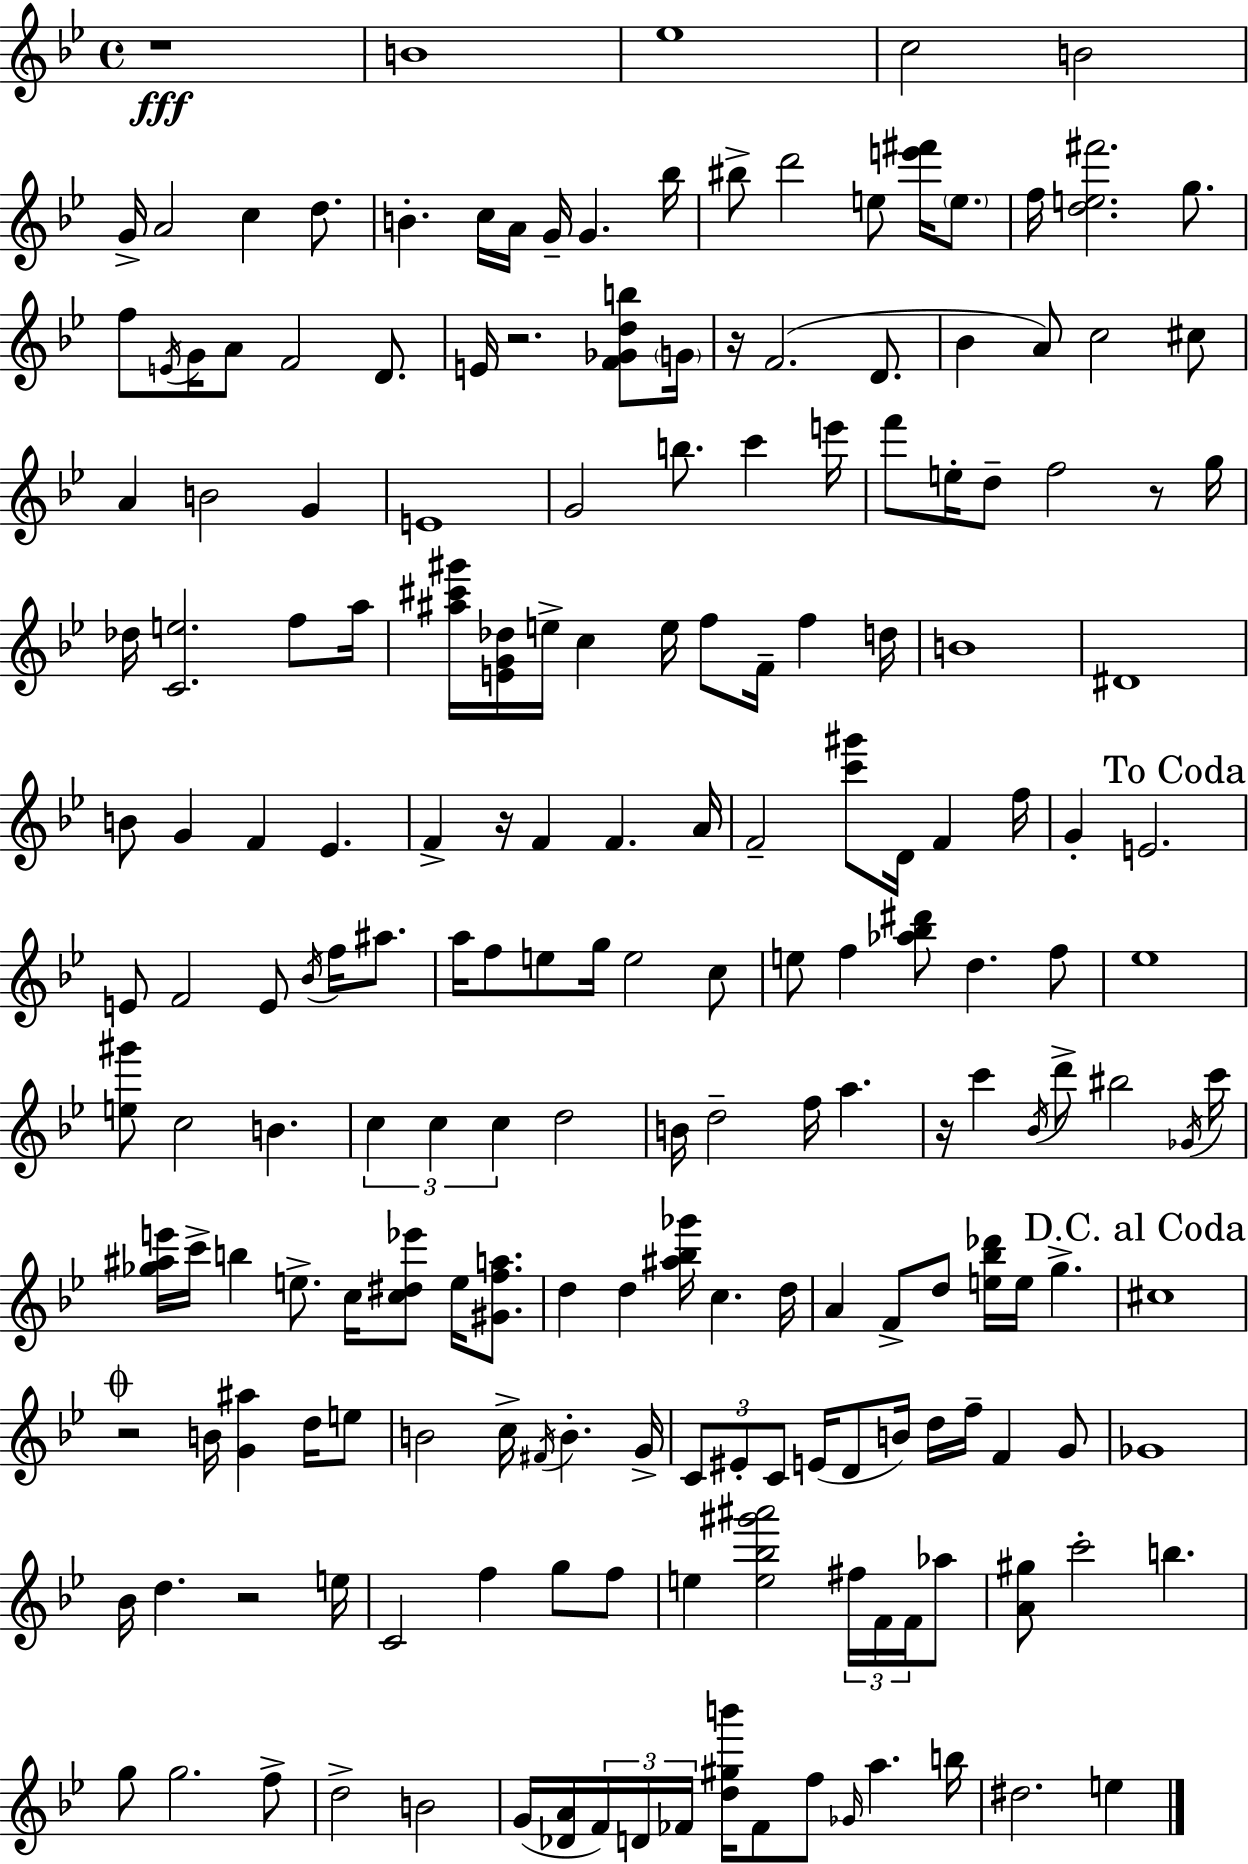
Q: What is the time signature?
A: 4/4